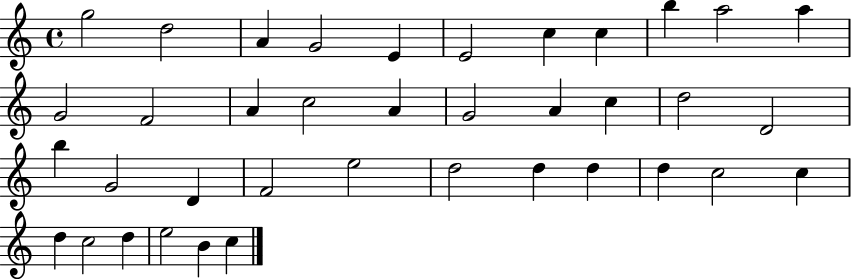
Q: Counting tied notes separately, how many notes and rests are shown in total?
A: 38